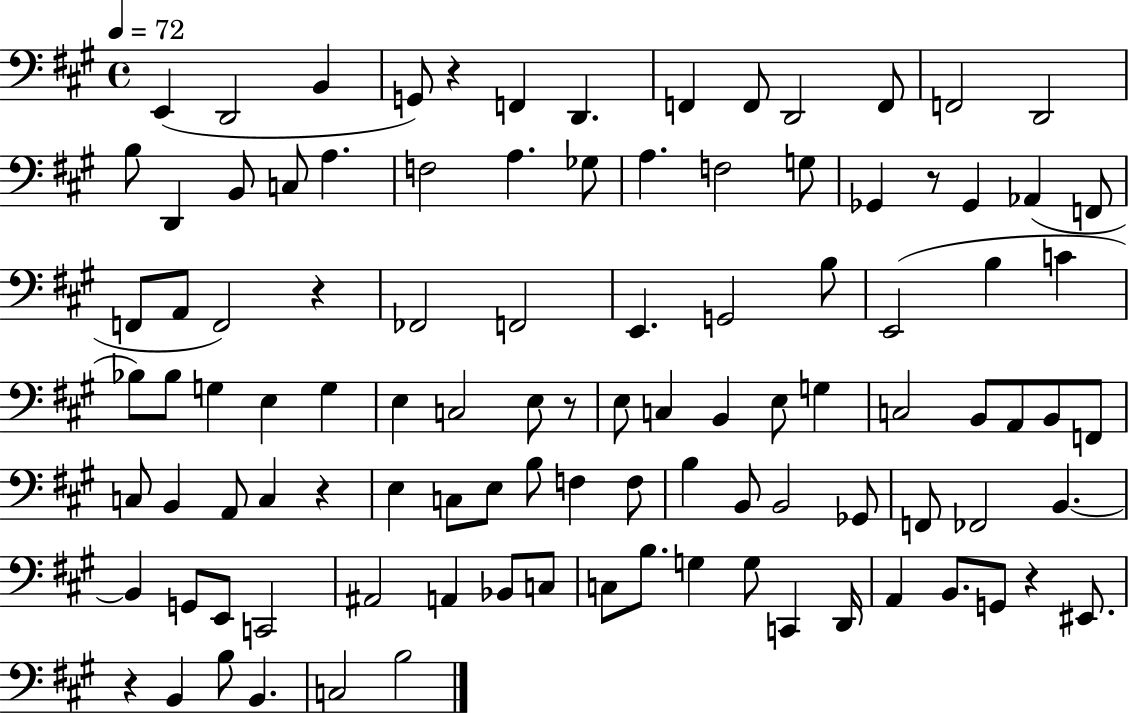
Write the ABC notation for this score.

X:1
T:
M:C
L:1/8
Q:1/4=72
K:A clef=bass
(E,,2 D,,4 B,,2 | =G,,) z2 =F,,2 D,,3 | =F,,2 =F,, D,,4 =F,, | =F,,4 D,,4 |
B, D,,2 B,, =C, A,3 | =F,4 A,3 _G, | A,3 =F,4 =G, | _G,,2 z _G,,2 (_A,,2 =F,, |
=F,, A,, =F,,4) z2 | _F,,4 =F,,4 | E,,3 =G,,4 B, | (E,,4 B,2 =C2 |
_B,) _B, =G,2 E,2 =G,2 | E,2 =C,4 E, z | E, =C,2 B,,2 E, =G,2 | =C,4 B,, A,, B,, =F,, |
=C, B,,2 A,, =C,2 z2 | E,2 =C, E, B, =F,2 =F, | B,2 B,, B,,4 _G,, | =F,, _F,,4 B,,3- |
B,,2 =G,, E,, =C,,4 | ^A,,4 =A,,2 _B,, =C, | =C, B,3/2 =G,2 =G, =C,,2 D,,/2 | A,,2 B,,3/2 =G,, z2 ^E,,3/2 |
z2 B,,2 B, B,,3 | =C,4 B,4 |]